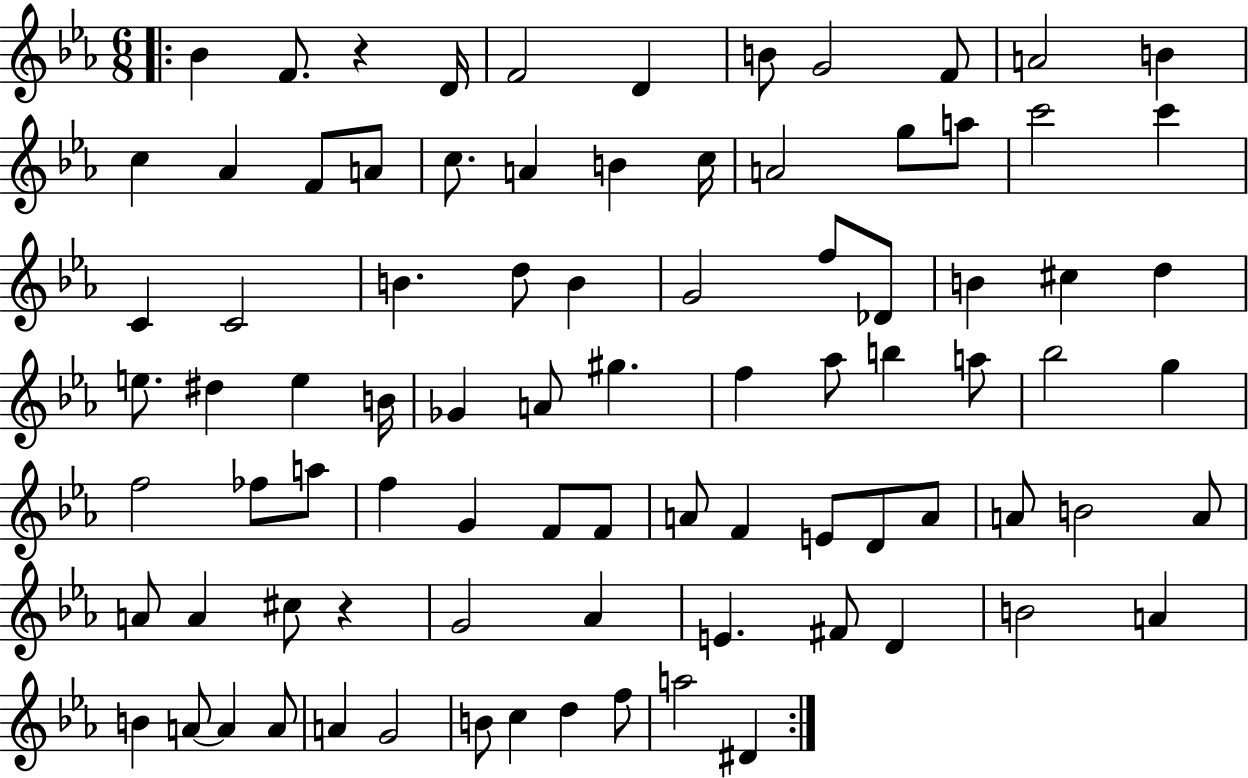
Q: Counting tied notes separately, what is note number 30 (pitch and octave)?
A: F5